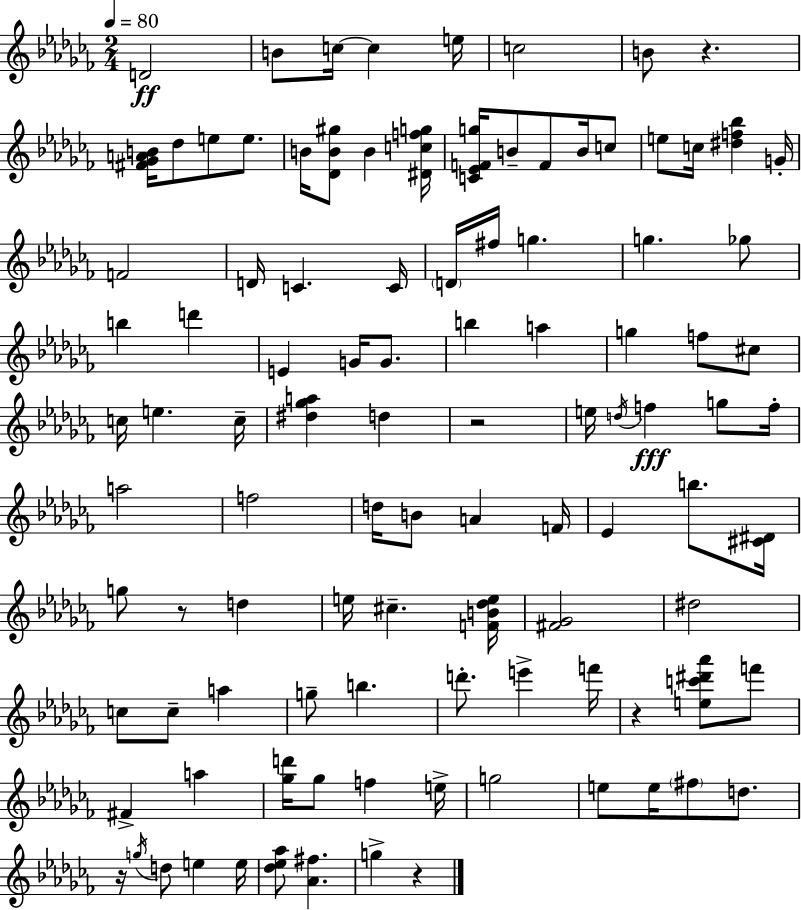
{
  \clef treble
  \numericTimeSignature
  \time 2/4
  \key aes \minor
  \tempo 4 = 80
  d'2\ff | b'8 c''16~ c''4 e''16 | c''2 | b'8 r4. | \break <fis' ges' a' b'>16 des''8 e''8 e''8. | b'16 <des' b' gis''>8 b'4 <dis' c'' f'' g''>16 | <c' ees' f' g''>16 b'8-- f'8 b'16 c''8 | e''8 c''16 <dis'' f'' bes''>4 g'16-. | \break f'2 | d'16 c'4. c'16 | \parenthesize d'16 fis''16 g''4. | g''4. ges''8 | \break b''4 d'''4 | e'4 g'16 g'8. | b''4 a''4 | g''4 f''8 cis''8 | \break c''16 e''4. c''16-- | <dis'' ges'' a''>4 d''4 | r2 | e''16 \acciaccatura { d''16 }\fff f''4 g''8 f''16-. | \break a''2 | f''2 | d''16 b'8 a'4 f'16 | ees'4 b''8. <cis' dis'>16 | \break g''8 r8 d''4 | e''16 cis''4.-- <f' b' des'' e''>16 | <fis' ges'>2 | dis''2 | \break c''8 c''8-- a''4 | g''8-- b''4. | d'''8.-. e'''4-> f'''16 | r4 <e'' c''' dis''' aes'''>8 f'''8 | \break fis'4-> a''4 | <ges'' d'''>16 ges''8 f''4 e''16-> | g''2 | e''8 e''16 \parenthesize fis''8 d''8. | \break r16 \acciaccatura { g''16 } d''8 e''4 e''16 | <des'' ees'' aes''>8 <aes' fis''>4. | g''4-> r4 | \bar "|."
}